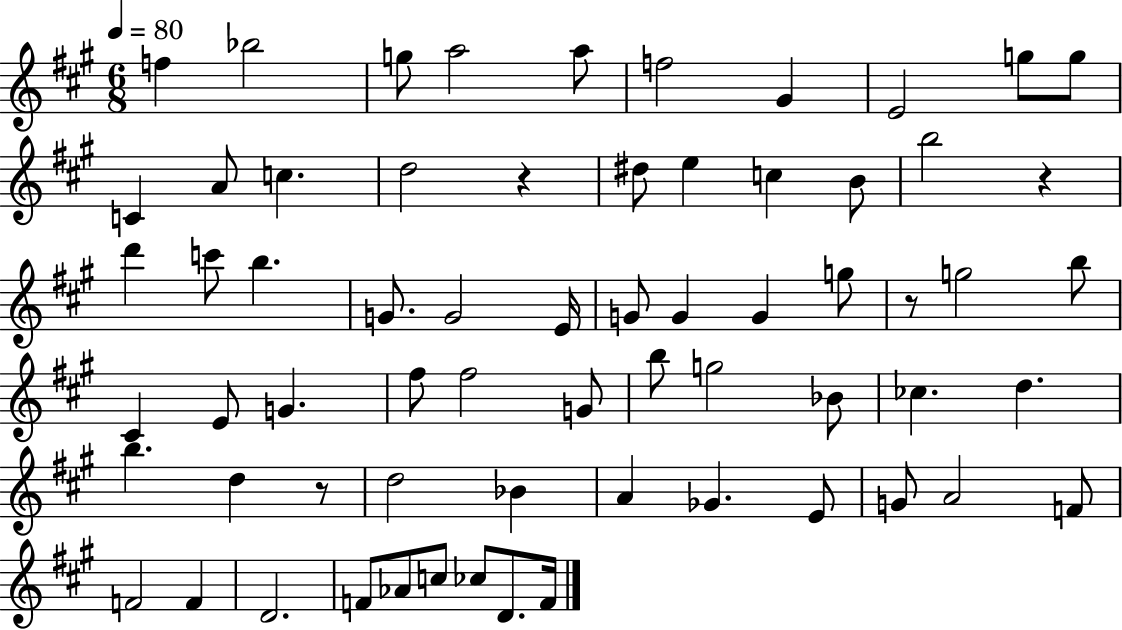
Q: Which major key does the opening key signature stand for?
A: A major